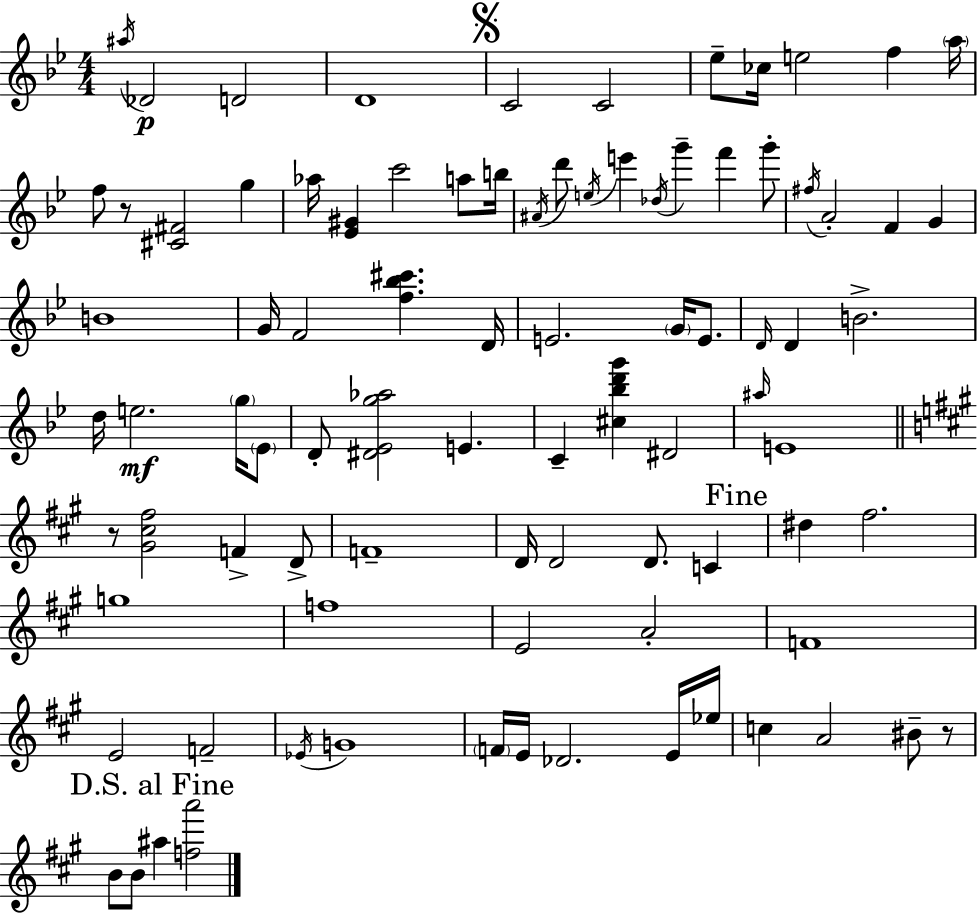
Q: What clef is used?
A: treble